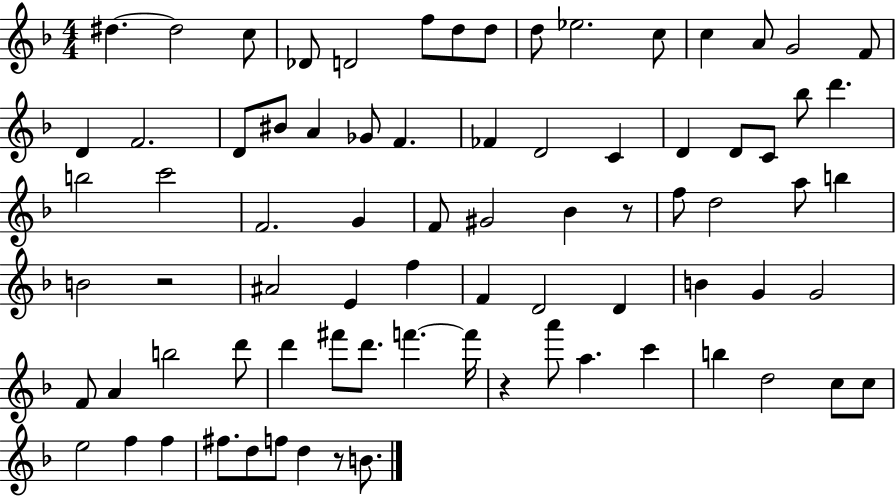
D#5/q. D#5/h C5/e Db4/e D4/h F5/e D5/e D5/e D5/e Eb5/h. C5/e C5/q A4/e G4/h F4/e D4/q F4/h. D4/e B#4/e A4/q Gb4/e F4/q. Fb4/q D4/h C4/q D4/q D4/e C4/e Bb5/e D6/q. B5/h C6/h F4/h. G4/q F4/e G#4/h Bb4/q R/e F5/e D5/h A5/e B5/q B4/h R/h A#4/h E4/q F5/q F4/q D4/h D4/q B4/q G4/q G4/h F4/e A4/q B5/h D6/e D6/q F#6/e D6/e. F6/q. F6/s R/q A6/e A5/q. C6/q B5/q D5/h C5/e C5/e E5/h F5/q F5/q F#5/e. D5/e F5/e D5/q R/e B4/e.